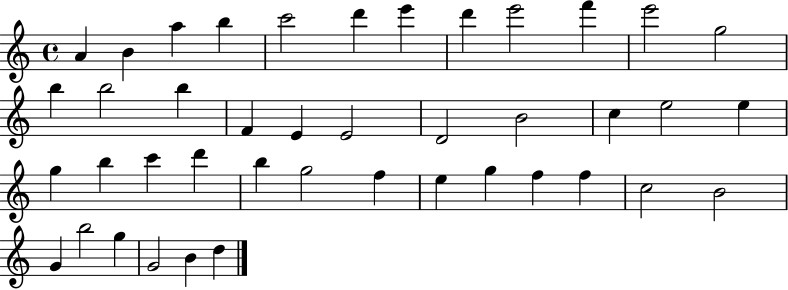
A4/q B4/q A5/q B5/q C6/h D6/q E6/q D6/q E6/h F6/q E6/h G5/h B5/q B5/h B5/q F4/q E4/q E4/h D4/h B4/h C5/q E5/h E5/q G5/q B5/q C6/q D6/q B5/q G5/h F5/q E5/q G5/q F5/q F5/q C5/h B4/h G4/q B5/h G5/q G4/h B4/q D5/q